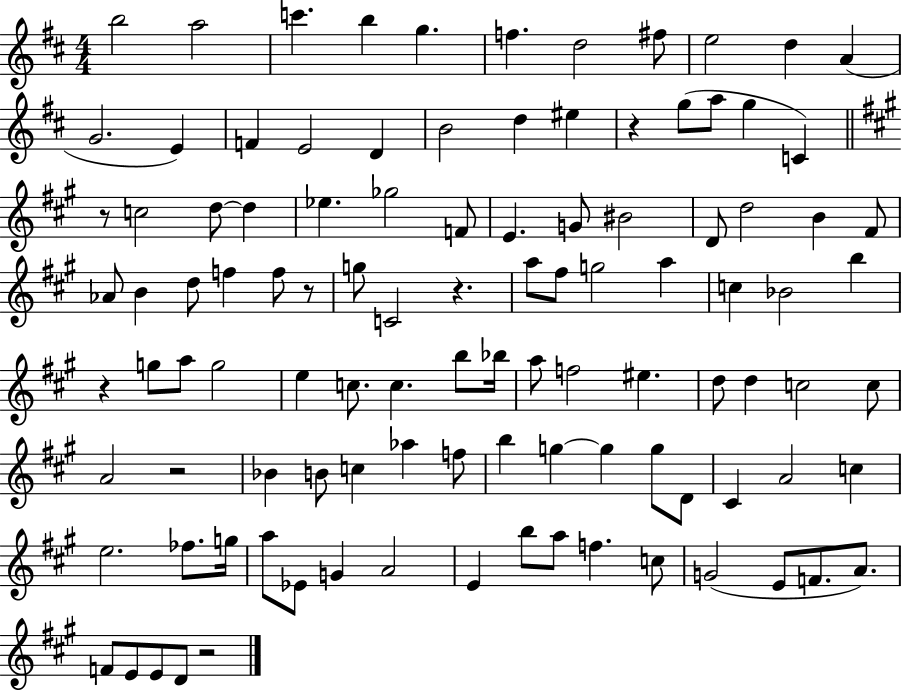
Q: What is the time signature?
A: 4/4